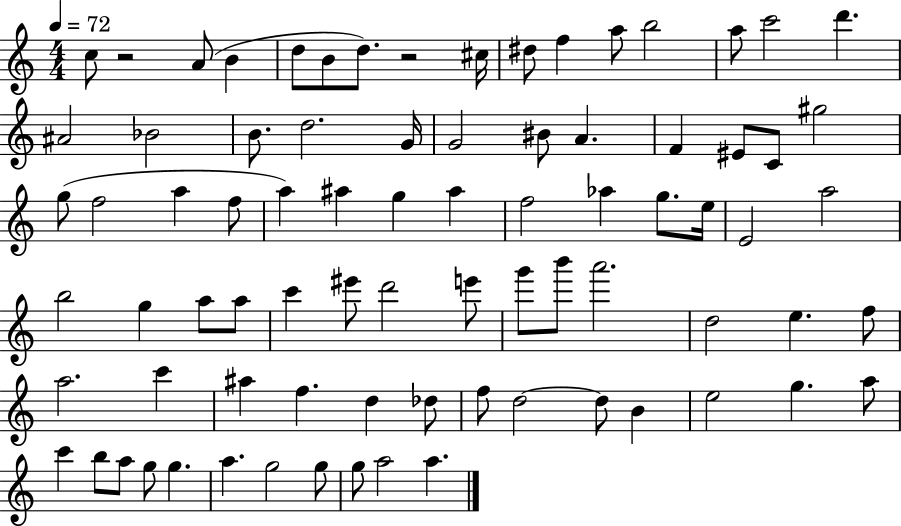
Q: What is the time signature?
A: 4/4